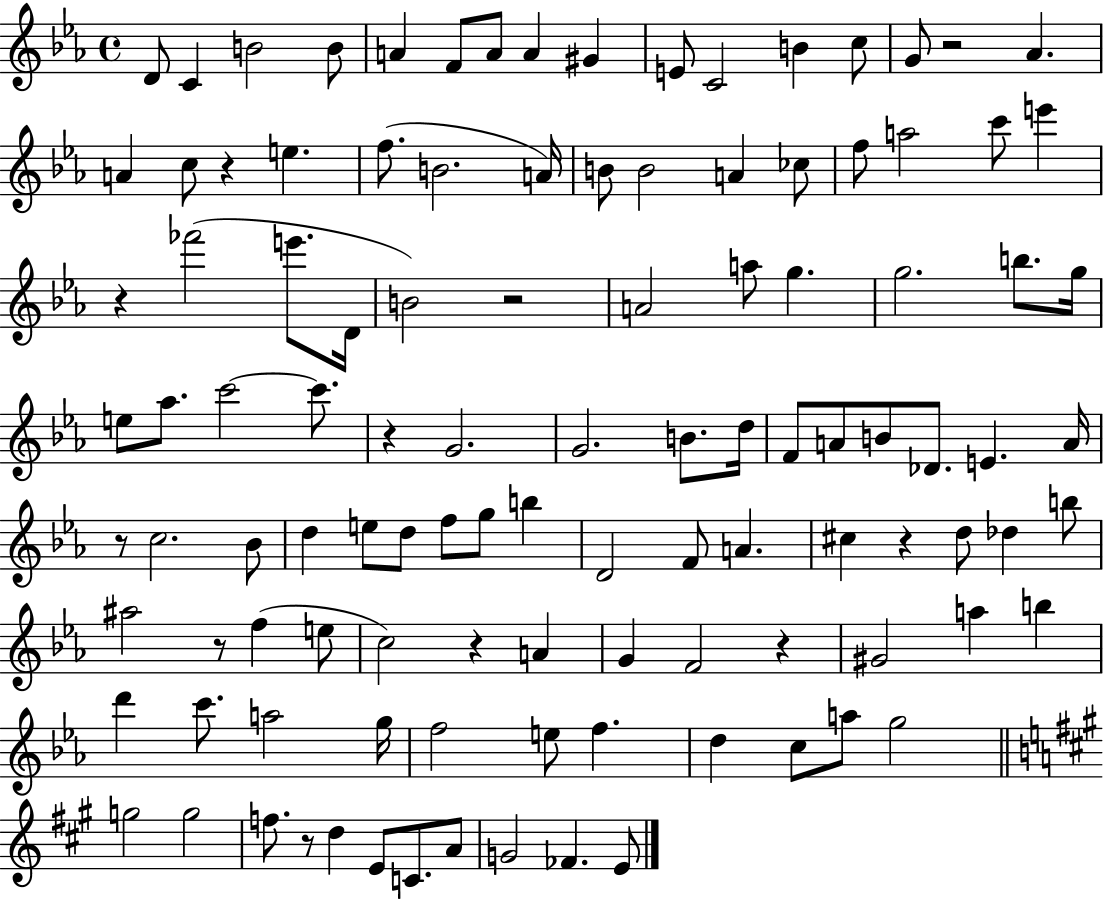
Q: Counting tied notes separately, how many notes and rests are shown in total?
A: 110